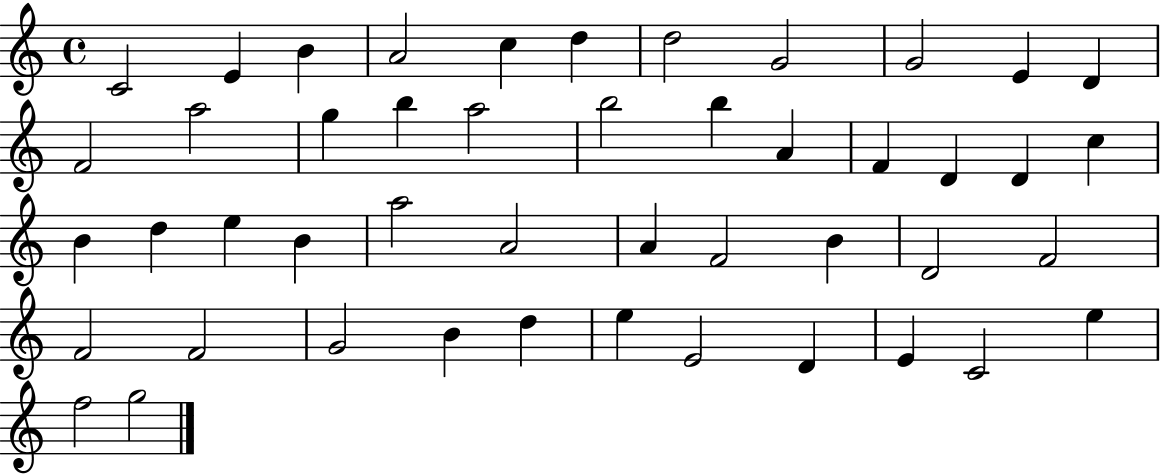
C4/h E4/q B4/q A4/h C5/q D5/q D5/h G4/h G4/h E4/q D4/q F4/h A5/h G5/q B5/q A5/h B5/h B5/q A4/q F4/q D4/q D4/q C5/q B4/q D5/q E5/q B4/q A5/h A4/h A4/q F4/h B4/q D4/h F4/h F4/h F4/h G4/h B4/q D5/q E5/q E4/h D4/q E4/q C4/h E5/q F5/h G5/h